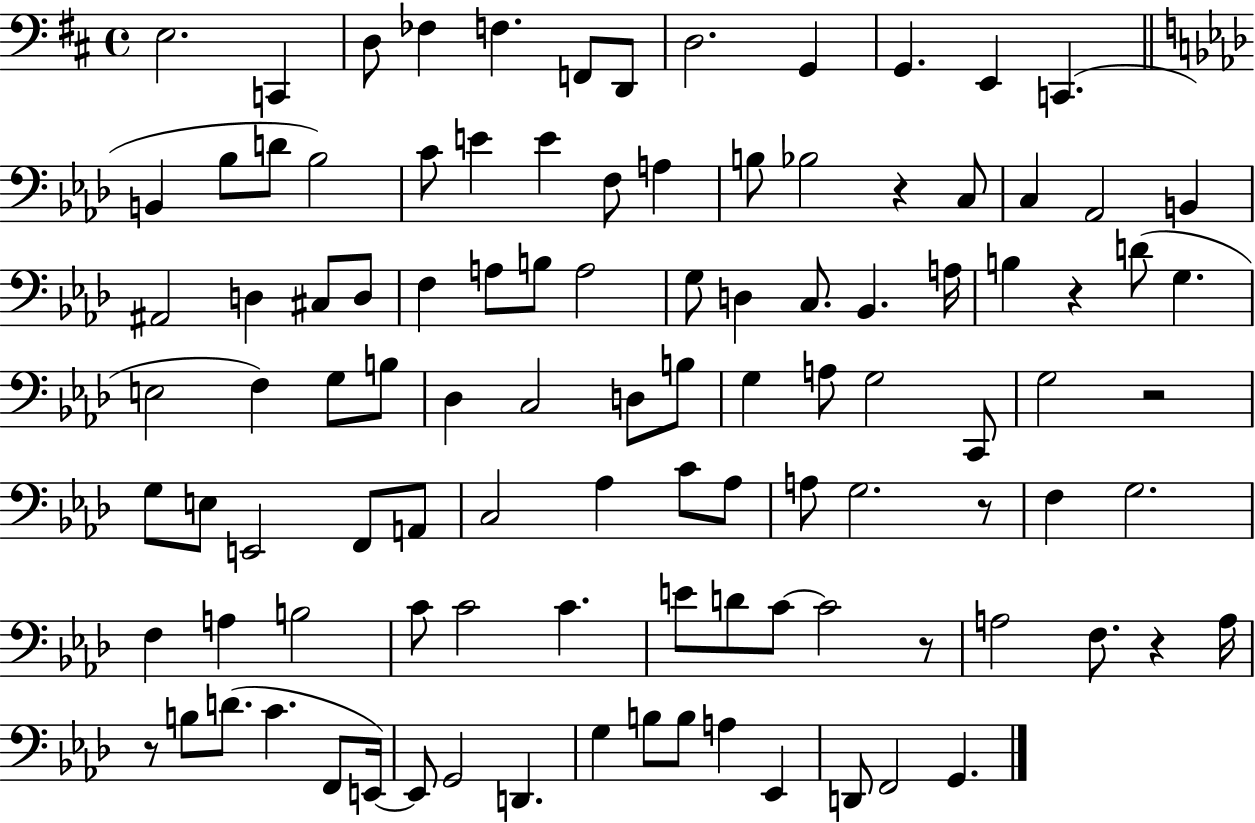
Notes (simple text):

E3/h. C2/q D3/e Fb3/q F3/q. F2/e D2/e D3/h. G2/q G2/q. E2/q C2/q. B2/q Bb3/e D4/e Bb3/h C4/e E4/q E4/q F3/e A3/q B3/e Bb3/h R/q C3/e C3/q Ab2/h B2/q A#2/h D3/q C#3/e D3/e F3/q A3/e B3/e A3/h G3/e D3/q C3/e. Bb2/q. A3/s B3/q R/q D4/e G3/q. E3/h F3/q G3/e B3/e Db3/q C3/h D3/e B3/e G3/q A3/e G3/h C2/e G3/h R/h G3/e E3/e E2/h F2/e A2/e C3/h Ab3/q C4/e Ab3/e A3/e G3/h. R/e F3/q G3/h. F3/q A3/q B3/h C4/e C4/h C4/q. E4/e D4/e C4/e C4/h R/e A3/h F3/e. R/q A3/s R/e B3/e D4/e. C4/q. F2/e E2/s E2/e G2/h D2/q. G3/q B3/e B3/e A3/q Eb2/q D2/e F2/h G2/q.